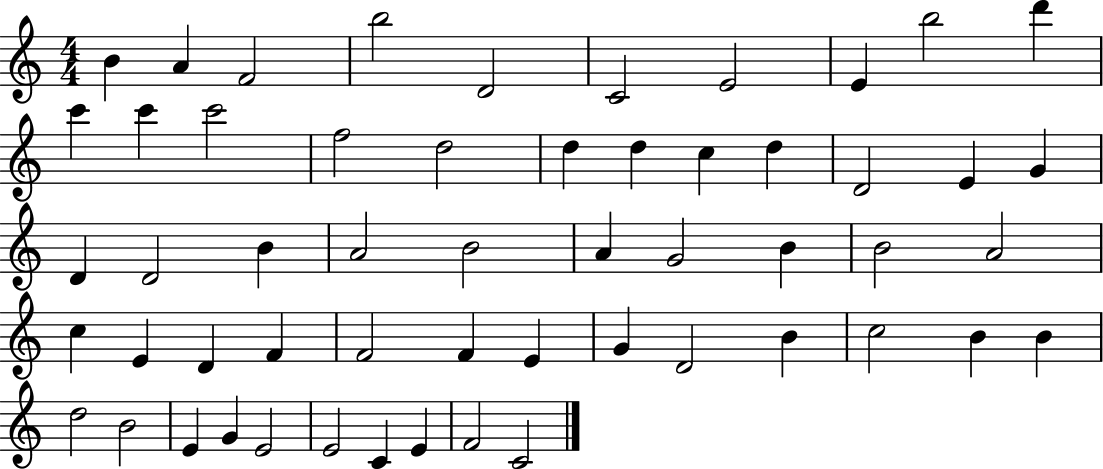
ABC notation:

X:1
T:
M:4/4
L:1/8
K:C
B2 A2 F4 | b4 D4 | C4 E4 | E2 b4 d'2 |
c'2 c'2 c'4 | f4 d4 | d2 d2 c2 d2 | D4 E2 G2 |
D2 D4 B2 | A4 B4 | A2 G4 B2 | B4 A4 |
c2 E2 D2 F2 | F4 F2 E2 | G2 D4 B2 | c4 B2 B2 |
d4 B4 | E2 G2 E4 | E4 C2 E2 | F4 C4 |]